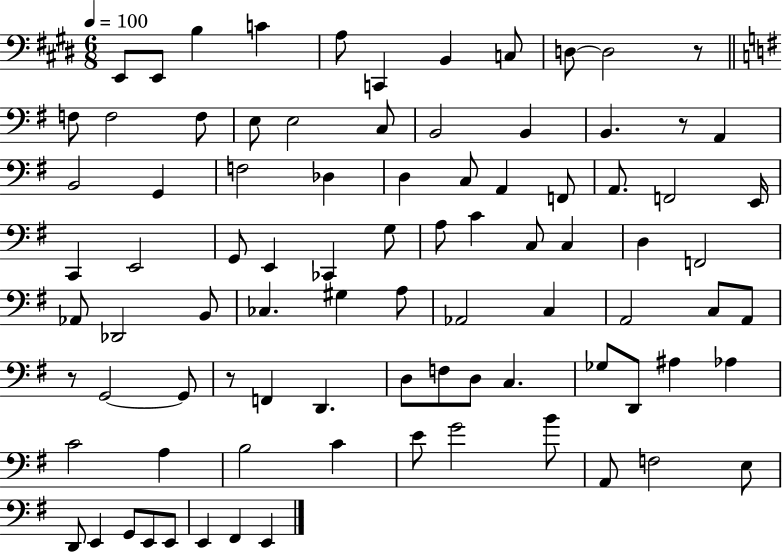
X:1
T:
M:6/8
L:1/8
Q:1/4=100
K:E clef=bass
E,, E,, B,2 =C2 | A, =C,,2 B,,2 =C, | =D,- =D,4 z ||
K:G clef=bass
=F, =F,4 =F, | E, E,4 C, | B,,4 B,,2 | B,,3 z A,,2 |
B,,4 G,,2 | =F,4 _D,2 | D,2 C, A,,2 =F,, | A,,3/2 =F,,4 E,,/2 |
C,,2 E,,4 | G,, E,,2 _C,,2 G, | A, C2 C, C,2 | D,2 =F,,4 |
_A,, _D,,4 B,, | _C,3 ^G,2 A, | _A,,4 C,2 | A,,4 C, A,, |
z G,,4- G,, | z =F,,2 D,,3 | D, =F, D, C,3 | _G, D,, ^A,2 _A,2 |
C4 A,2 | B,4 C2 | E G4 B | A,, =F,4 E, |
D,, E,,2 G,, E,, E,, | E,,2 F,,2 E,,2 |]